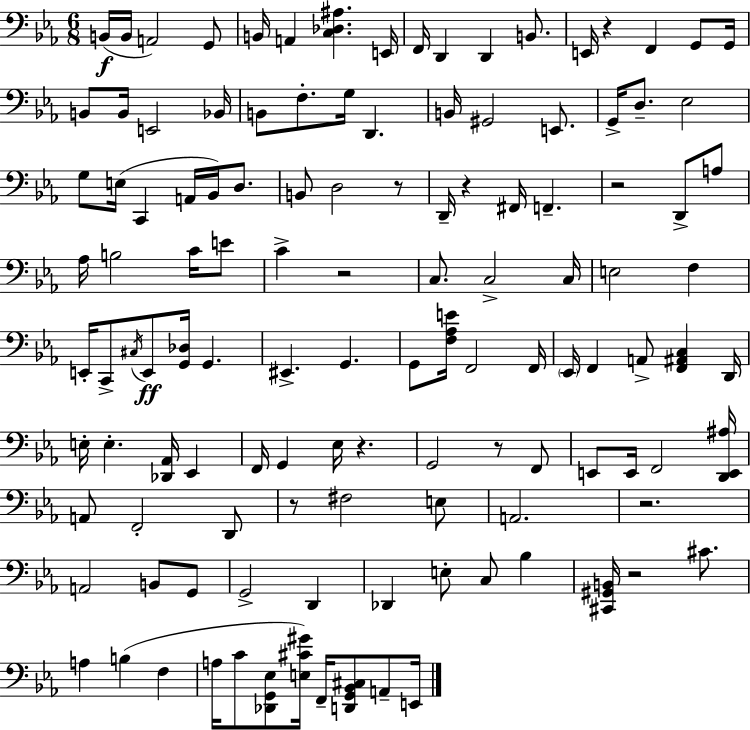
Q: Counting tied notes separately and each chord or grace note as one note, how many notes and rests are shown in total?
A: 121